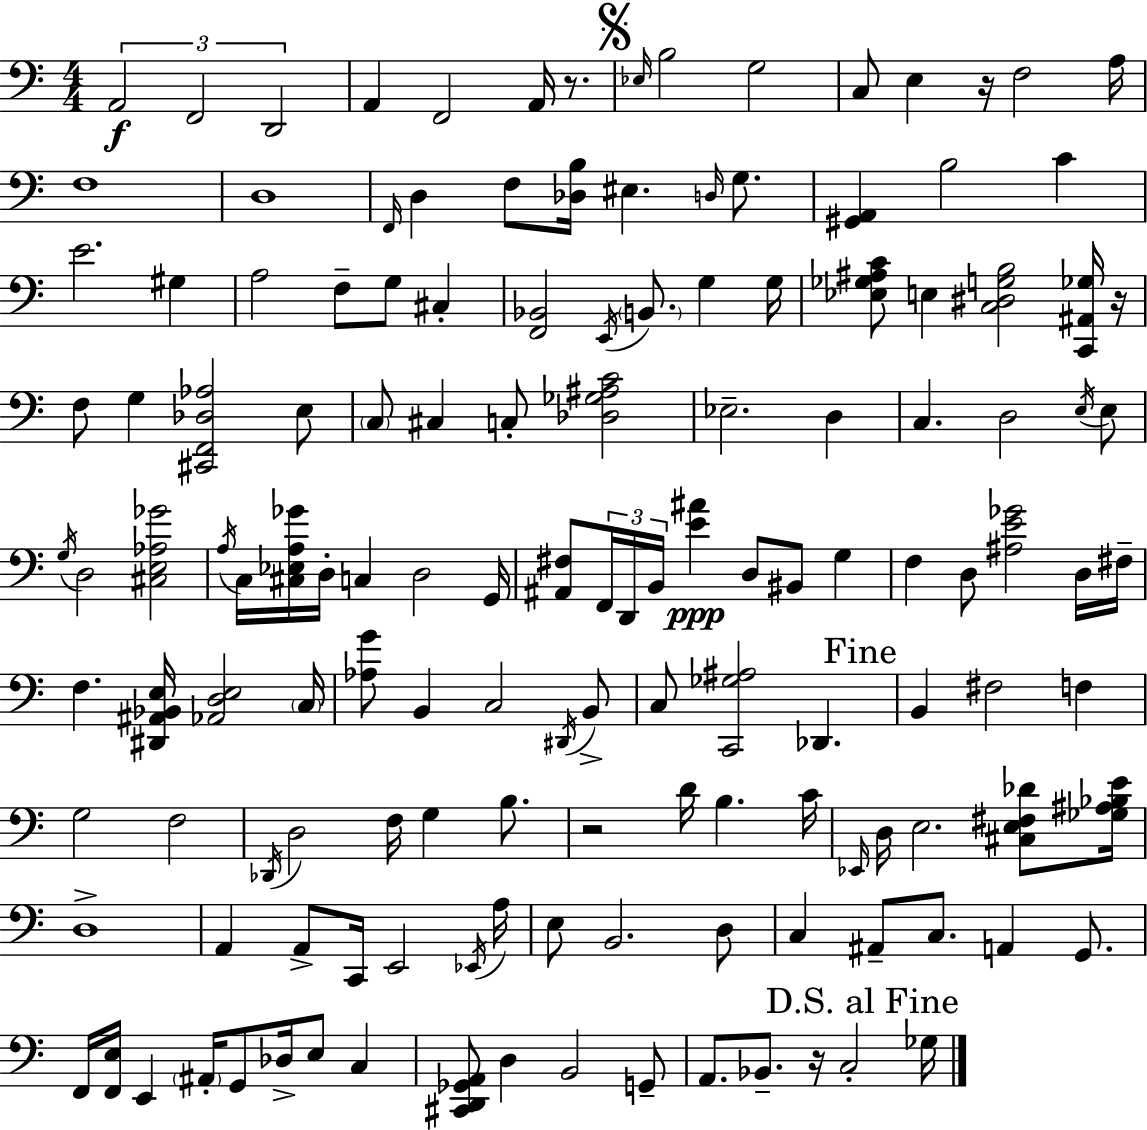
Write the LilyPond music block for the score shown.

{
  \clef bass
  \numericTimeSignature
  \time 4/4
  \key c \major
  \tuplet 3/2 { a,2\f f,2 d,2 } | a,4 f,2 a,16 r8. | \mark \markup { \musicglyph "scripts.segno" } \grace { ees16 } b2 g2 | c8 e4 r16 f2 a16 | \break f1 | d1 | \grace { f,16 } d4 f8 <des b>16 eis4. \grace { d16 } g8. | <gis, a,>4 b2 c'4 | \break e'2. gis4 | a2 f8-- g8 cis4-. | <f, bes,>2 \acciaccatura { e,16 } \parenthesize b,8. g4 g16 | <ees ges ais c'>8 e4 <c dis g b>2 <c, ais, ges>16 r16 | \break f8 g4 <cis, f, des aes>2 e8 | \parenthesize c8 cis4 c8-. <des ges ais c'>2 | ees2.-- d4 | c4. d2 \acciaccatura { e16 } e8 | \break \acciaccatura { g16 } d2 <cis e aes ges'>2 | \acciaccatura { a16 } c16 <cis ees a ges'>16 d16-. c4 d2 g,16 | <ais, fis>8 \tuplet 3/2 { f,16 d,16 b,16 } <e' ais'>4\ppp d8 bis,8 g4 | f4 d8 <ais e' ges'>2 d16 fis16-- | \break f4. <dis, ais, bes, e>16 <aes, d e>2 \parenthesize c16 | <aes g'>8 b,4 c2 \acciaccatura { dis,16 } b,8-> | c8 <c, ges ais>2 des,4. | \once \override Score.RehearsalMark.break-visibility = #begin-of-line-invisible \once \override Score.RehearsalMark.self-alignment-X = #RIGHT \mark "Fine" b,4 fis2 f4 | \break g2 f2 | \acciaccatura { des,16 } d2 f16 g4 b8. | r2 d'16 b4. c'16 | \grace { ees,16 } d16 e2. <cis e fis des'>8 <ges ais bes e'>16 | \break d1-> | a,4 a,8-> c,16 e,2 \acciaccatura { ees,16 } a16 | e8 b,2. d8 | c4 ais,8-- c8. a,4 g,8. | \break f,16 <f, e>16 e,4 \parenthesize ais,16-. g,8 des16-> e8 c4 | <cis, d, ges, a,>8 d4 b,2 g,8-- | a,8. bes,8.-- r16 c2-. ges16 | \once \override Score.RehearsalMark.break-visibility = #begin-of-line-invisible \once \override Score.RehearsalMark.self-alignment-X = #RIGHT \mark "D.S. al Fine" \bar "|."
}